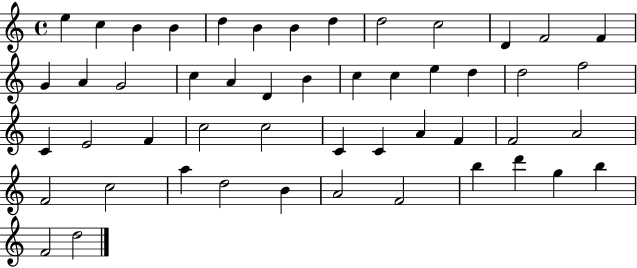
{
  \clef treble
  \time 4/4
  \defaultTimeSignature
  \key c \major
  e''4 c''4 b'4 b'4 | d''4 b'4 b'4 d''4 | d''2 c''2 | d'4 f'2 f'4 | \break g'4 a'4 g'2 | c''4 a'4 d'4 b'4 | c''4 c''4 e''4 d''4 | d''2 f''2 | \break c'4 e'2 f'4 | c''2 c''2 | c'4 c'4 a'4 f'4 | f'2 a'2 | \break f'2 c''2 | a''4 d''2 b'4 | a'2 f'2 | b''4 d'''4 g''4 b''4 | \break f'2 d''2 | \bar "|."
}